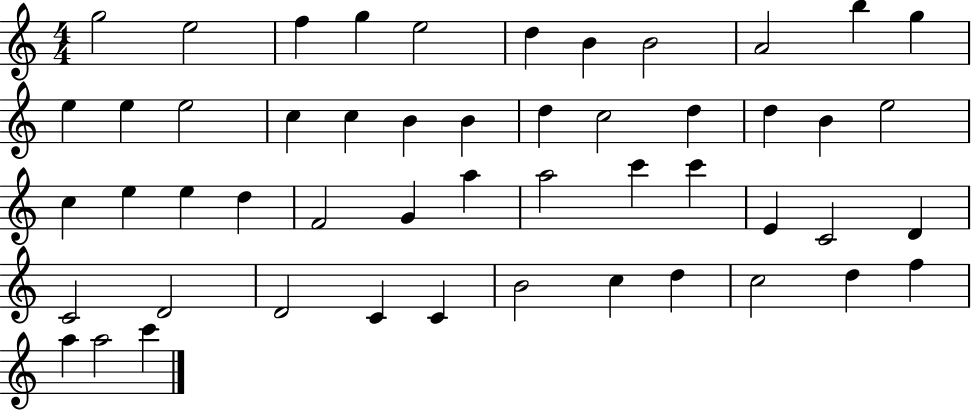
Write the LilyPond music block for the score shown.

{
  \clef treble
  \numericTimeSignature
  \time 4/4
  \key c \major
  g''2 e''2 | f''4 g''4 e''2 | d''4 b'4 b'2 | a'2 b''4 g''4 | \break e''4 e''4 e''2 | c''4 c''4 b'4 b'4 | d''4 c''2 d''4 | d''4 b'4 e''2 | \break c''4 e''4 e''4 d''4 | f'2 g'4 a''4 | a''2 c'''4 c'''4 | e'4 c'2 d'4 | \break c'2 d'2 | d'2 c'4 c'4 | b'2 c''4 d''4 | c''2 d''4 f''4 | \break a''4 a''2 c'''4 | \bar "|."
}